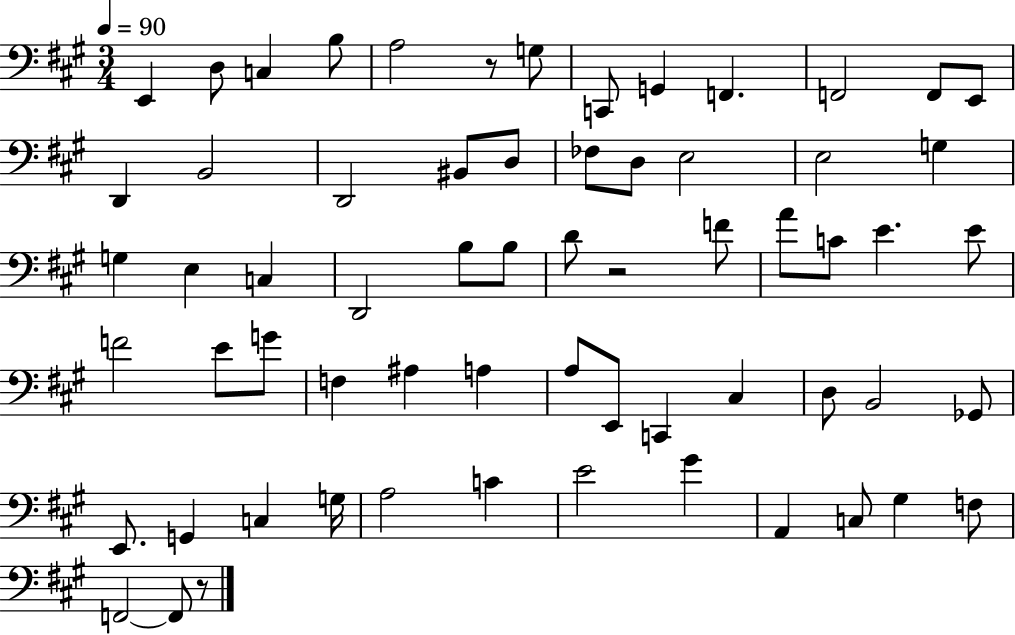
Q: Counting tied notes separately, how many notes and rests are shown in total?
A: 64